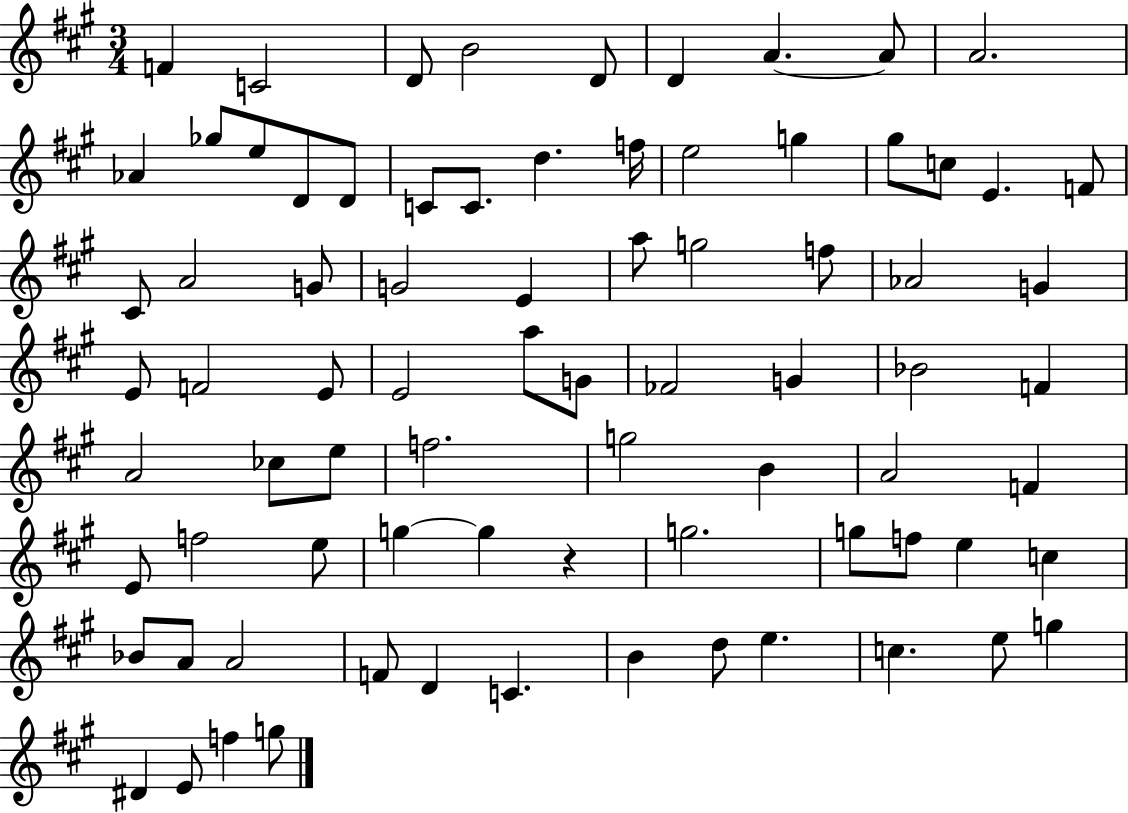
X:1
T:
M:3/4
L:1/8
K:A
=F2 =C4 | D B4 D | D2 A3- A | A6 |
_A2 _g e D D | =C =C3/2 d3 =f/2 | e4 =g2 | g =c E3 =F |
C A4 =G | =G4 E2 | a =g4 =f | _A4 =G2 |
E =F4 E | E4 a =G | _F4 =G2 | _B4 =F2 |
A4 _c e | =f6 | =g4 B2 | A4 =F2 |
E =f4 e | =g2- =g2 z2 | =g6 | =g =f e2 =c2 |
_B A A4 | =F D2 =C3 | B2 d e3 | =c3 e =g2 |
^D2 E =f2 =g |]